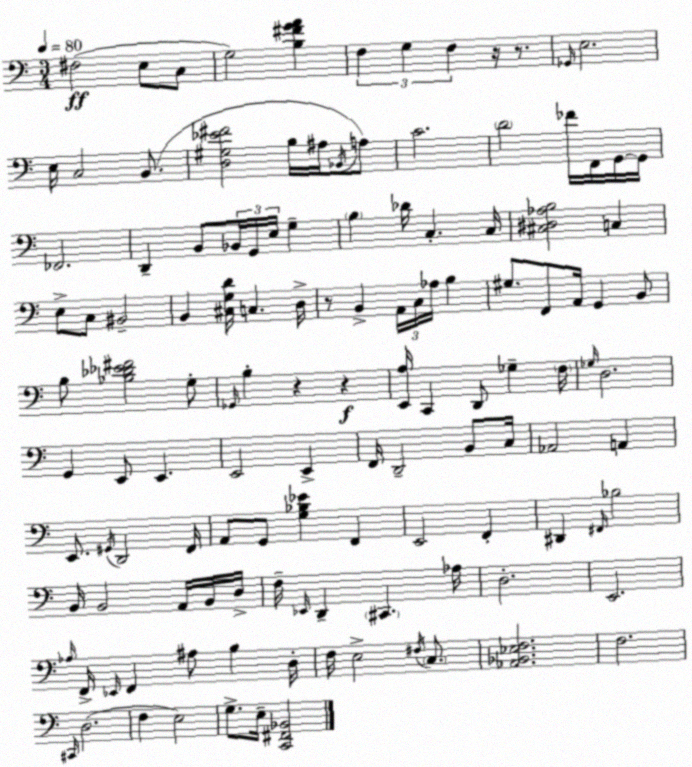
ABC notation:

X:1
T:
M:3/4
L:1/8
Q:1/4=80
K:Am clef=bass
(!ff!^F,4 E, C, | G,4) [B,^FGA]2 | (3F,2 G,2 F,2 z/2 z3/2 | {_G,,/2} E,6 |
E,/2 C,4 (B,,3/2 | [D,^G,_E^F]4 B,/2 ^A,/2 {/_B,,/2} =A,) | C6 | D4 _F/2 =F,,/2 G,,/2- G,,/2 |
_F,,6 | !tenuto!D,,2 B,, (3_B,,/2 G,,/2 E,/2 !tenuto!G,2 | B,2 _D/2 .C,3 C,/2 | [^C,^D,_A,B,]4 =C,2 |
!accent!E, C, !tenuto!^B,,4 | B,,2 [^C,G,D]/2 =C,3 !accent!D,/2 | z !accent!B,,2 (3A,,/2 C,/2 _A,/2 B,2 | ^G,3/2 F,, A,,/2 =G,,2 B,, |
B, [_B,_D_E^F]4 .G, | {_G,,/2} .B,2 z2 !f!z2 | [E,,A,]/2 C,,2 D,, !tenuto!_G,2 F,/2 | {_G,/2} D,6 |
G,,2 E,, E,,3 | E,,4 !accent!E,,2 | F,,/2 !tenuto!D,,4 B,, C,/2 | _A,,4 =A,,2 |
E,,3/2 {/^G,,/2} D,,4 F,,/2 | A,, G,, [G,_B,_E]2 F,,2 | E,,4 .F,,2 | ^D,,2 {^F,,/2} _B,4 |
B,,/2 B,,4 A,,/2 B,,/2 !accent!D,/2 | !tenuto!F,/2 {_E,,/2} !tenuto!D,,2 ^C,,3 _A,/2 | .D,6 | E,,6 |
{_A,/2} !accent!F,,/2 {_E,,/2} F,,2 ^A, B,2 .D,/2 | F,/2 !accent!E,4 {/^F,/2} C,3/2 | [_A,,_B,,_E,F,]6 | F,6 |
{^C,,/2} (D,6 | F,2 E,4) | !accent!G,3/2 !tenuto!E,/2 [C,,^F,,_B,,]4 |]